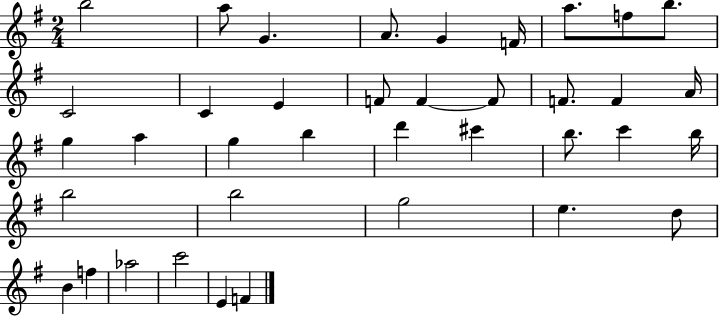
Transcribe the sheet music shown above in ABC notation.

X:1
T:
M:2/4
L:1/8
K:G
b4 | a G3 | A3/2 G2 =F/2 | a3/2 =f b3/2 |
C4 | C2 E2 | =F =F2- =F | =F3/2 =F2 A/2 |
g2 a2 | g2 b2 | d'2 ^c'2 | b3/2 c'2 b/2 |
b4 | b4 | g4 | e3 d |
B2 =f2 | _a4 | c'4 | E2 =F2 |]